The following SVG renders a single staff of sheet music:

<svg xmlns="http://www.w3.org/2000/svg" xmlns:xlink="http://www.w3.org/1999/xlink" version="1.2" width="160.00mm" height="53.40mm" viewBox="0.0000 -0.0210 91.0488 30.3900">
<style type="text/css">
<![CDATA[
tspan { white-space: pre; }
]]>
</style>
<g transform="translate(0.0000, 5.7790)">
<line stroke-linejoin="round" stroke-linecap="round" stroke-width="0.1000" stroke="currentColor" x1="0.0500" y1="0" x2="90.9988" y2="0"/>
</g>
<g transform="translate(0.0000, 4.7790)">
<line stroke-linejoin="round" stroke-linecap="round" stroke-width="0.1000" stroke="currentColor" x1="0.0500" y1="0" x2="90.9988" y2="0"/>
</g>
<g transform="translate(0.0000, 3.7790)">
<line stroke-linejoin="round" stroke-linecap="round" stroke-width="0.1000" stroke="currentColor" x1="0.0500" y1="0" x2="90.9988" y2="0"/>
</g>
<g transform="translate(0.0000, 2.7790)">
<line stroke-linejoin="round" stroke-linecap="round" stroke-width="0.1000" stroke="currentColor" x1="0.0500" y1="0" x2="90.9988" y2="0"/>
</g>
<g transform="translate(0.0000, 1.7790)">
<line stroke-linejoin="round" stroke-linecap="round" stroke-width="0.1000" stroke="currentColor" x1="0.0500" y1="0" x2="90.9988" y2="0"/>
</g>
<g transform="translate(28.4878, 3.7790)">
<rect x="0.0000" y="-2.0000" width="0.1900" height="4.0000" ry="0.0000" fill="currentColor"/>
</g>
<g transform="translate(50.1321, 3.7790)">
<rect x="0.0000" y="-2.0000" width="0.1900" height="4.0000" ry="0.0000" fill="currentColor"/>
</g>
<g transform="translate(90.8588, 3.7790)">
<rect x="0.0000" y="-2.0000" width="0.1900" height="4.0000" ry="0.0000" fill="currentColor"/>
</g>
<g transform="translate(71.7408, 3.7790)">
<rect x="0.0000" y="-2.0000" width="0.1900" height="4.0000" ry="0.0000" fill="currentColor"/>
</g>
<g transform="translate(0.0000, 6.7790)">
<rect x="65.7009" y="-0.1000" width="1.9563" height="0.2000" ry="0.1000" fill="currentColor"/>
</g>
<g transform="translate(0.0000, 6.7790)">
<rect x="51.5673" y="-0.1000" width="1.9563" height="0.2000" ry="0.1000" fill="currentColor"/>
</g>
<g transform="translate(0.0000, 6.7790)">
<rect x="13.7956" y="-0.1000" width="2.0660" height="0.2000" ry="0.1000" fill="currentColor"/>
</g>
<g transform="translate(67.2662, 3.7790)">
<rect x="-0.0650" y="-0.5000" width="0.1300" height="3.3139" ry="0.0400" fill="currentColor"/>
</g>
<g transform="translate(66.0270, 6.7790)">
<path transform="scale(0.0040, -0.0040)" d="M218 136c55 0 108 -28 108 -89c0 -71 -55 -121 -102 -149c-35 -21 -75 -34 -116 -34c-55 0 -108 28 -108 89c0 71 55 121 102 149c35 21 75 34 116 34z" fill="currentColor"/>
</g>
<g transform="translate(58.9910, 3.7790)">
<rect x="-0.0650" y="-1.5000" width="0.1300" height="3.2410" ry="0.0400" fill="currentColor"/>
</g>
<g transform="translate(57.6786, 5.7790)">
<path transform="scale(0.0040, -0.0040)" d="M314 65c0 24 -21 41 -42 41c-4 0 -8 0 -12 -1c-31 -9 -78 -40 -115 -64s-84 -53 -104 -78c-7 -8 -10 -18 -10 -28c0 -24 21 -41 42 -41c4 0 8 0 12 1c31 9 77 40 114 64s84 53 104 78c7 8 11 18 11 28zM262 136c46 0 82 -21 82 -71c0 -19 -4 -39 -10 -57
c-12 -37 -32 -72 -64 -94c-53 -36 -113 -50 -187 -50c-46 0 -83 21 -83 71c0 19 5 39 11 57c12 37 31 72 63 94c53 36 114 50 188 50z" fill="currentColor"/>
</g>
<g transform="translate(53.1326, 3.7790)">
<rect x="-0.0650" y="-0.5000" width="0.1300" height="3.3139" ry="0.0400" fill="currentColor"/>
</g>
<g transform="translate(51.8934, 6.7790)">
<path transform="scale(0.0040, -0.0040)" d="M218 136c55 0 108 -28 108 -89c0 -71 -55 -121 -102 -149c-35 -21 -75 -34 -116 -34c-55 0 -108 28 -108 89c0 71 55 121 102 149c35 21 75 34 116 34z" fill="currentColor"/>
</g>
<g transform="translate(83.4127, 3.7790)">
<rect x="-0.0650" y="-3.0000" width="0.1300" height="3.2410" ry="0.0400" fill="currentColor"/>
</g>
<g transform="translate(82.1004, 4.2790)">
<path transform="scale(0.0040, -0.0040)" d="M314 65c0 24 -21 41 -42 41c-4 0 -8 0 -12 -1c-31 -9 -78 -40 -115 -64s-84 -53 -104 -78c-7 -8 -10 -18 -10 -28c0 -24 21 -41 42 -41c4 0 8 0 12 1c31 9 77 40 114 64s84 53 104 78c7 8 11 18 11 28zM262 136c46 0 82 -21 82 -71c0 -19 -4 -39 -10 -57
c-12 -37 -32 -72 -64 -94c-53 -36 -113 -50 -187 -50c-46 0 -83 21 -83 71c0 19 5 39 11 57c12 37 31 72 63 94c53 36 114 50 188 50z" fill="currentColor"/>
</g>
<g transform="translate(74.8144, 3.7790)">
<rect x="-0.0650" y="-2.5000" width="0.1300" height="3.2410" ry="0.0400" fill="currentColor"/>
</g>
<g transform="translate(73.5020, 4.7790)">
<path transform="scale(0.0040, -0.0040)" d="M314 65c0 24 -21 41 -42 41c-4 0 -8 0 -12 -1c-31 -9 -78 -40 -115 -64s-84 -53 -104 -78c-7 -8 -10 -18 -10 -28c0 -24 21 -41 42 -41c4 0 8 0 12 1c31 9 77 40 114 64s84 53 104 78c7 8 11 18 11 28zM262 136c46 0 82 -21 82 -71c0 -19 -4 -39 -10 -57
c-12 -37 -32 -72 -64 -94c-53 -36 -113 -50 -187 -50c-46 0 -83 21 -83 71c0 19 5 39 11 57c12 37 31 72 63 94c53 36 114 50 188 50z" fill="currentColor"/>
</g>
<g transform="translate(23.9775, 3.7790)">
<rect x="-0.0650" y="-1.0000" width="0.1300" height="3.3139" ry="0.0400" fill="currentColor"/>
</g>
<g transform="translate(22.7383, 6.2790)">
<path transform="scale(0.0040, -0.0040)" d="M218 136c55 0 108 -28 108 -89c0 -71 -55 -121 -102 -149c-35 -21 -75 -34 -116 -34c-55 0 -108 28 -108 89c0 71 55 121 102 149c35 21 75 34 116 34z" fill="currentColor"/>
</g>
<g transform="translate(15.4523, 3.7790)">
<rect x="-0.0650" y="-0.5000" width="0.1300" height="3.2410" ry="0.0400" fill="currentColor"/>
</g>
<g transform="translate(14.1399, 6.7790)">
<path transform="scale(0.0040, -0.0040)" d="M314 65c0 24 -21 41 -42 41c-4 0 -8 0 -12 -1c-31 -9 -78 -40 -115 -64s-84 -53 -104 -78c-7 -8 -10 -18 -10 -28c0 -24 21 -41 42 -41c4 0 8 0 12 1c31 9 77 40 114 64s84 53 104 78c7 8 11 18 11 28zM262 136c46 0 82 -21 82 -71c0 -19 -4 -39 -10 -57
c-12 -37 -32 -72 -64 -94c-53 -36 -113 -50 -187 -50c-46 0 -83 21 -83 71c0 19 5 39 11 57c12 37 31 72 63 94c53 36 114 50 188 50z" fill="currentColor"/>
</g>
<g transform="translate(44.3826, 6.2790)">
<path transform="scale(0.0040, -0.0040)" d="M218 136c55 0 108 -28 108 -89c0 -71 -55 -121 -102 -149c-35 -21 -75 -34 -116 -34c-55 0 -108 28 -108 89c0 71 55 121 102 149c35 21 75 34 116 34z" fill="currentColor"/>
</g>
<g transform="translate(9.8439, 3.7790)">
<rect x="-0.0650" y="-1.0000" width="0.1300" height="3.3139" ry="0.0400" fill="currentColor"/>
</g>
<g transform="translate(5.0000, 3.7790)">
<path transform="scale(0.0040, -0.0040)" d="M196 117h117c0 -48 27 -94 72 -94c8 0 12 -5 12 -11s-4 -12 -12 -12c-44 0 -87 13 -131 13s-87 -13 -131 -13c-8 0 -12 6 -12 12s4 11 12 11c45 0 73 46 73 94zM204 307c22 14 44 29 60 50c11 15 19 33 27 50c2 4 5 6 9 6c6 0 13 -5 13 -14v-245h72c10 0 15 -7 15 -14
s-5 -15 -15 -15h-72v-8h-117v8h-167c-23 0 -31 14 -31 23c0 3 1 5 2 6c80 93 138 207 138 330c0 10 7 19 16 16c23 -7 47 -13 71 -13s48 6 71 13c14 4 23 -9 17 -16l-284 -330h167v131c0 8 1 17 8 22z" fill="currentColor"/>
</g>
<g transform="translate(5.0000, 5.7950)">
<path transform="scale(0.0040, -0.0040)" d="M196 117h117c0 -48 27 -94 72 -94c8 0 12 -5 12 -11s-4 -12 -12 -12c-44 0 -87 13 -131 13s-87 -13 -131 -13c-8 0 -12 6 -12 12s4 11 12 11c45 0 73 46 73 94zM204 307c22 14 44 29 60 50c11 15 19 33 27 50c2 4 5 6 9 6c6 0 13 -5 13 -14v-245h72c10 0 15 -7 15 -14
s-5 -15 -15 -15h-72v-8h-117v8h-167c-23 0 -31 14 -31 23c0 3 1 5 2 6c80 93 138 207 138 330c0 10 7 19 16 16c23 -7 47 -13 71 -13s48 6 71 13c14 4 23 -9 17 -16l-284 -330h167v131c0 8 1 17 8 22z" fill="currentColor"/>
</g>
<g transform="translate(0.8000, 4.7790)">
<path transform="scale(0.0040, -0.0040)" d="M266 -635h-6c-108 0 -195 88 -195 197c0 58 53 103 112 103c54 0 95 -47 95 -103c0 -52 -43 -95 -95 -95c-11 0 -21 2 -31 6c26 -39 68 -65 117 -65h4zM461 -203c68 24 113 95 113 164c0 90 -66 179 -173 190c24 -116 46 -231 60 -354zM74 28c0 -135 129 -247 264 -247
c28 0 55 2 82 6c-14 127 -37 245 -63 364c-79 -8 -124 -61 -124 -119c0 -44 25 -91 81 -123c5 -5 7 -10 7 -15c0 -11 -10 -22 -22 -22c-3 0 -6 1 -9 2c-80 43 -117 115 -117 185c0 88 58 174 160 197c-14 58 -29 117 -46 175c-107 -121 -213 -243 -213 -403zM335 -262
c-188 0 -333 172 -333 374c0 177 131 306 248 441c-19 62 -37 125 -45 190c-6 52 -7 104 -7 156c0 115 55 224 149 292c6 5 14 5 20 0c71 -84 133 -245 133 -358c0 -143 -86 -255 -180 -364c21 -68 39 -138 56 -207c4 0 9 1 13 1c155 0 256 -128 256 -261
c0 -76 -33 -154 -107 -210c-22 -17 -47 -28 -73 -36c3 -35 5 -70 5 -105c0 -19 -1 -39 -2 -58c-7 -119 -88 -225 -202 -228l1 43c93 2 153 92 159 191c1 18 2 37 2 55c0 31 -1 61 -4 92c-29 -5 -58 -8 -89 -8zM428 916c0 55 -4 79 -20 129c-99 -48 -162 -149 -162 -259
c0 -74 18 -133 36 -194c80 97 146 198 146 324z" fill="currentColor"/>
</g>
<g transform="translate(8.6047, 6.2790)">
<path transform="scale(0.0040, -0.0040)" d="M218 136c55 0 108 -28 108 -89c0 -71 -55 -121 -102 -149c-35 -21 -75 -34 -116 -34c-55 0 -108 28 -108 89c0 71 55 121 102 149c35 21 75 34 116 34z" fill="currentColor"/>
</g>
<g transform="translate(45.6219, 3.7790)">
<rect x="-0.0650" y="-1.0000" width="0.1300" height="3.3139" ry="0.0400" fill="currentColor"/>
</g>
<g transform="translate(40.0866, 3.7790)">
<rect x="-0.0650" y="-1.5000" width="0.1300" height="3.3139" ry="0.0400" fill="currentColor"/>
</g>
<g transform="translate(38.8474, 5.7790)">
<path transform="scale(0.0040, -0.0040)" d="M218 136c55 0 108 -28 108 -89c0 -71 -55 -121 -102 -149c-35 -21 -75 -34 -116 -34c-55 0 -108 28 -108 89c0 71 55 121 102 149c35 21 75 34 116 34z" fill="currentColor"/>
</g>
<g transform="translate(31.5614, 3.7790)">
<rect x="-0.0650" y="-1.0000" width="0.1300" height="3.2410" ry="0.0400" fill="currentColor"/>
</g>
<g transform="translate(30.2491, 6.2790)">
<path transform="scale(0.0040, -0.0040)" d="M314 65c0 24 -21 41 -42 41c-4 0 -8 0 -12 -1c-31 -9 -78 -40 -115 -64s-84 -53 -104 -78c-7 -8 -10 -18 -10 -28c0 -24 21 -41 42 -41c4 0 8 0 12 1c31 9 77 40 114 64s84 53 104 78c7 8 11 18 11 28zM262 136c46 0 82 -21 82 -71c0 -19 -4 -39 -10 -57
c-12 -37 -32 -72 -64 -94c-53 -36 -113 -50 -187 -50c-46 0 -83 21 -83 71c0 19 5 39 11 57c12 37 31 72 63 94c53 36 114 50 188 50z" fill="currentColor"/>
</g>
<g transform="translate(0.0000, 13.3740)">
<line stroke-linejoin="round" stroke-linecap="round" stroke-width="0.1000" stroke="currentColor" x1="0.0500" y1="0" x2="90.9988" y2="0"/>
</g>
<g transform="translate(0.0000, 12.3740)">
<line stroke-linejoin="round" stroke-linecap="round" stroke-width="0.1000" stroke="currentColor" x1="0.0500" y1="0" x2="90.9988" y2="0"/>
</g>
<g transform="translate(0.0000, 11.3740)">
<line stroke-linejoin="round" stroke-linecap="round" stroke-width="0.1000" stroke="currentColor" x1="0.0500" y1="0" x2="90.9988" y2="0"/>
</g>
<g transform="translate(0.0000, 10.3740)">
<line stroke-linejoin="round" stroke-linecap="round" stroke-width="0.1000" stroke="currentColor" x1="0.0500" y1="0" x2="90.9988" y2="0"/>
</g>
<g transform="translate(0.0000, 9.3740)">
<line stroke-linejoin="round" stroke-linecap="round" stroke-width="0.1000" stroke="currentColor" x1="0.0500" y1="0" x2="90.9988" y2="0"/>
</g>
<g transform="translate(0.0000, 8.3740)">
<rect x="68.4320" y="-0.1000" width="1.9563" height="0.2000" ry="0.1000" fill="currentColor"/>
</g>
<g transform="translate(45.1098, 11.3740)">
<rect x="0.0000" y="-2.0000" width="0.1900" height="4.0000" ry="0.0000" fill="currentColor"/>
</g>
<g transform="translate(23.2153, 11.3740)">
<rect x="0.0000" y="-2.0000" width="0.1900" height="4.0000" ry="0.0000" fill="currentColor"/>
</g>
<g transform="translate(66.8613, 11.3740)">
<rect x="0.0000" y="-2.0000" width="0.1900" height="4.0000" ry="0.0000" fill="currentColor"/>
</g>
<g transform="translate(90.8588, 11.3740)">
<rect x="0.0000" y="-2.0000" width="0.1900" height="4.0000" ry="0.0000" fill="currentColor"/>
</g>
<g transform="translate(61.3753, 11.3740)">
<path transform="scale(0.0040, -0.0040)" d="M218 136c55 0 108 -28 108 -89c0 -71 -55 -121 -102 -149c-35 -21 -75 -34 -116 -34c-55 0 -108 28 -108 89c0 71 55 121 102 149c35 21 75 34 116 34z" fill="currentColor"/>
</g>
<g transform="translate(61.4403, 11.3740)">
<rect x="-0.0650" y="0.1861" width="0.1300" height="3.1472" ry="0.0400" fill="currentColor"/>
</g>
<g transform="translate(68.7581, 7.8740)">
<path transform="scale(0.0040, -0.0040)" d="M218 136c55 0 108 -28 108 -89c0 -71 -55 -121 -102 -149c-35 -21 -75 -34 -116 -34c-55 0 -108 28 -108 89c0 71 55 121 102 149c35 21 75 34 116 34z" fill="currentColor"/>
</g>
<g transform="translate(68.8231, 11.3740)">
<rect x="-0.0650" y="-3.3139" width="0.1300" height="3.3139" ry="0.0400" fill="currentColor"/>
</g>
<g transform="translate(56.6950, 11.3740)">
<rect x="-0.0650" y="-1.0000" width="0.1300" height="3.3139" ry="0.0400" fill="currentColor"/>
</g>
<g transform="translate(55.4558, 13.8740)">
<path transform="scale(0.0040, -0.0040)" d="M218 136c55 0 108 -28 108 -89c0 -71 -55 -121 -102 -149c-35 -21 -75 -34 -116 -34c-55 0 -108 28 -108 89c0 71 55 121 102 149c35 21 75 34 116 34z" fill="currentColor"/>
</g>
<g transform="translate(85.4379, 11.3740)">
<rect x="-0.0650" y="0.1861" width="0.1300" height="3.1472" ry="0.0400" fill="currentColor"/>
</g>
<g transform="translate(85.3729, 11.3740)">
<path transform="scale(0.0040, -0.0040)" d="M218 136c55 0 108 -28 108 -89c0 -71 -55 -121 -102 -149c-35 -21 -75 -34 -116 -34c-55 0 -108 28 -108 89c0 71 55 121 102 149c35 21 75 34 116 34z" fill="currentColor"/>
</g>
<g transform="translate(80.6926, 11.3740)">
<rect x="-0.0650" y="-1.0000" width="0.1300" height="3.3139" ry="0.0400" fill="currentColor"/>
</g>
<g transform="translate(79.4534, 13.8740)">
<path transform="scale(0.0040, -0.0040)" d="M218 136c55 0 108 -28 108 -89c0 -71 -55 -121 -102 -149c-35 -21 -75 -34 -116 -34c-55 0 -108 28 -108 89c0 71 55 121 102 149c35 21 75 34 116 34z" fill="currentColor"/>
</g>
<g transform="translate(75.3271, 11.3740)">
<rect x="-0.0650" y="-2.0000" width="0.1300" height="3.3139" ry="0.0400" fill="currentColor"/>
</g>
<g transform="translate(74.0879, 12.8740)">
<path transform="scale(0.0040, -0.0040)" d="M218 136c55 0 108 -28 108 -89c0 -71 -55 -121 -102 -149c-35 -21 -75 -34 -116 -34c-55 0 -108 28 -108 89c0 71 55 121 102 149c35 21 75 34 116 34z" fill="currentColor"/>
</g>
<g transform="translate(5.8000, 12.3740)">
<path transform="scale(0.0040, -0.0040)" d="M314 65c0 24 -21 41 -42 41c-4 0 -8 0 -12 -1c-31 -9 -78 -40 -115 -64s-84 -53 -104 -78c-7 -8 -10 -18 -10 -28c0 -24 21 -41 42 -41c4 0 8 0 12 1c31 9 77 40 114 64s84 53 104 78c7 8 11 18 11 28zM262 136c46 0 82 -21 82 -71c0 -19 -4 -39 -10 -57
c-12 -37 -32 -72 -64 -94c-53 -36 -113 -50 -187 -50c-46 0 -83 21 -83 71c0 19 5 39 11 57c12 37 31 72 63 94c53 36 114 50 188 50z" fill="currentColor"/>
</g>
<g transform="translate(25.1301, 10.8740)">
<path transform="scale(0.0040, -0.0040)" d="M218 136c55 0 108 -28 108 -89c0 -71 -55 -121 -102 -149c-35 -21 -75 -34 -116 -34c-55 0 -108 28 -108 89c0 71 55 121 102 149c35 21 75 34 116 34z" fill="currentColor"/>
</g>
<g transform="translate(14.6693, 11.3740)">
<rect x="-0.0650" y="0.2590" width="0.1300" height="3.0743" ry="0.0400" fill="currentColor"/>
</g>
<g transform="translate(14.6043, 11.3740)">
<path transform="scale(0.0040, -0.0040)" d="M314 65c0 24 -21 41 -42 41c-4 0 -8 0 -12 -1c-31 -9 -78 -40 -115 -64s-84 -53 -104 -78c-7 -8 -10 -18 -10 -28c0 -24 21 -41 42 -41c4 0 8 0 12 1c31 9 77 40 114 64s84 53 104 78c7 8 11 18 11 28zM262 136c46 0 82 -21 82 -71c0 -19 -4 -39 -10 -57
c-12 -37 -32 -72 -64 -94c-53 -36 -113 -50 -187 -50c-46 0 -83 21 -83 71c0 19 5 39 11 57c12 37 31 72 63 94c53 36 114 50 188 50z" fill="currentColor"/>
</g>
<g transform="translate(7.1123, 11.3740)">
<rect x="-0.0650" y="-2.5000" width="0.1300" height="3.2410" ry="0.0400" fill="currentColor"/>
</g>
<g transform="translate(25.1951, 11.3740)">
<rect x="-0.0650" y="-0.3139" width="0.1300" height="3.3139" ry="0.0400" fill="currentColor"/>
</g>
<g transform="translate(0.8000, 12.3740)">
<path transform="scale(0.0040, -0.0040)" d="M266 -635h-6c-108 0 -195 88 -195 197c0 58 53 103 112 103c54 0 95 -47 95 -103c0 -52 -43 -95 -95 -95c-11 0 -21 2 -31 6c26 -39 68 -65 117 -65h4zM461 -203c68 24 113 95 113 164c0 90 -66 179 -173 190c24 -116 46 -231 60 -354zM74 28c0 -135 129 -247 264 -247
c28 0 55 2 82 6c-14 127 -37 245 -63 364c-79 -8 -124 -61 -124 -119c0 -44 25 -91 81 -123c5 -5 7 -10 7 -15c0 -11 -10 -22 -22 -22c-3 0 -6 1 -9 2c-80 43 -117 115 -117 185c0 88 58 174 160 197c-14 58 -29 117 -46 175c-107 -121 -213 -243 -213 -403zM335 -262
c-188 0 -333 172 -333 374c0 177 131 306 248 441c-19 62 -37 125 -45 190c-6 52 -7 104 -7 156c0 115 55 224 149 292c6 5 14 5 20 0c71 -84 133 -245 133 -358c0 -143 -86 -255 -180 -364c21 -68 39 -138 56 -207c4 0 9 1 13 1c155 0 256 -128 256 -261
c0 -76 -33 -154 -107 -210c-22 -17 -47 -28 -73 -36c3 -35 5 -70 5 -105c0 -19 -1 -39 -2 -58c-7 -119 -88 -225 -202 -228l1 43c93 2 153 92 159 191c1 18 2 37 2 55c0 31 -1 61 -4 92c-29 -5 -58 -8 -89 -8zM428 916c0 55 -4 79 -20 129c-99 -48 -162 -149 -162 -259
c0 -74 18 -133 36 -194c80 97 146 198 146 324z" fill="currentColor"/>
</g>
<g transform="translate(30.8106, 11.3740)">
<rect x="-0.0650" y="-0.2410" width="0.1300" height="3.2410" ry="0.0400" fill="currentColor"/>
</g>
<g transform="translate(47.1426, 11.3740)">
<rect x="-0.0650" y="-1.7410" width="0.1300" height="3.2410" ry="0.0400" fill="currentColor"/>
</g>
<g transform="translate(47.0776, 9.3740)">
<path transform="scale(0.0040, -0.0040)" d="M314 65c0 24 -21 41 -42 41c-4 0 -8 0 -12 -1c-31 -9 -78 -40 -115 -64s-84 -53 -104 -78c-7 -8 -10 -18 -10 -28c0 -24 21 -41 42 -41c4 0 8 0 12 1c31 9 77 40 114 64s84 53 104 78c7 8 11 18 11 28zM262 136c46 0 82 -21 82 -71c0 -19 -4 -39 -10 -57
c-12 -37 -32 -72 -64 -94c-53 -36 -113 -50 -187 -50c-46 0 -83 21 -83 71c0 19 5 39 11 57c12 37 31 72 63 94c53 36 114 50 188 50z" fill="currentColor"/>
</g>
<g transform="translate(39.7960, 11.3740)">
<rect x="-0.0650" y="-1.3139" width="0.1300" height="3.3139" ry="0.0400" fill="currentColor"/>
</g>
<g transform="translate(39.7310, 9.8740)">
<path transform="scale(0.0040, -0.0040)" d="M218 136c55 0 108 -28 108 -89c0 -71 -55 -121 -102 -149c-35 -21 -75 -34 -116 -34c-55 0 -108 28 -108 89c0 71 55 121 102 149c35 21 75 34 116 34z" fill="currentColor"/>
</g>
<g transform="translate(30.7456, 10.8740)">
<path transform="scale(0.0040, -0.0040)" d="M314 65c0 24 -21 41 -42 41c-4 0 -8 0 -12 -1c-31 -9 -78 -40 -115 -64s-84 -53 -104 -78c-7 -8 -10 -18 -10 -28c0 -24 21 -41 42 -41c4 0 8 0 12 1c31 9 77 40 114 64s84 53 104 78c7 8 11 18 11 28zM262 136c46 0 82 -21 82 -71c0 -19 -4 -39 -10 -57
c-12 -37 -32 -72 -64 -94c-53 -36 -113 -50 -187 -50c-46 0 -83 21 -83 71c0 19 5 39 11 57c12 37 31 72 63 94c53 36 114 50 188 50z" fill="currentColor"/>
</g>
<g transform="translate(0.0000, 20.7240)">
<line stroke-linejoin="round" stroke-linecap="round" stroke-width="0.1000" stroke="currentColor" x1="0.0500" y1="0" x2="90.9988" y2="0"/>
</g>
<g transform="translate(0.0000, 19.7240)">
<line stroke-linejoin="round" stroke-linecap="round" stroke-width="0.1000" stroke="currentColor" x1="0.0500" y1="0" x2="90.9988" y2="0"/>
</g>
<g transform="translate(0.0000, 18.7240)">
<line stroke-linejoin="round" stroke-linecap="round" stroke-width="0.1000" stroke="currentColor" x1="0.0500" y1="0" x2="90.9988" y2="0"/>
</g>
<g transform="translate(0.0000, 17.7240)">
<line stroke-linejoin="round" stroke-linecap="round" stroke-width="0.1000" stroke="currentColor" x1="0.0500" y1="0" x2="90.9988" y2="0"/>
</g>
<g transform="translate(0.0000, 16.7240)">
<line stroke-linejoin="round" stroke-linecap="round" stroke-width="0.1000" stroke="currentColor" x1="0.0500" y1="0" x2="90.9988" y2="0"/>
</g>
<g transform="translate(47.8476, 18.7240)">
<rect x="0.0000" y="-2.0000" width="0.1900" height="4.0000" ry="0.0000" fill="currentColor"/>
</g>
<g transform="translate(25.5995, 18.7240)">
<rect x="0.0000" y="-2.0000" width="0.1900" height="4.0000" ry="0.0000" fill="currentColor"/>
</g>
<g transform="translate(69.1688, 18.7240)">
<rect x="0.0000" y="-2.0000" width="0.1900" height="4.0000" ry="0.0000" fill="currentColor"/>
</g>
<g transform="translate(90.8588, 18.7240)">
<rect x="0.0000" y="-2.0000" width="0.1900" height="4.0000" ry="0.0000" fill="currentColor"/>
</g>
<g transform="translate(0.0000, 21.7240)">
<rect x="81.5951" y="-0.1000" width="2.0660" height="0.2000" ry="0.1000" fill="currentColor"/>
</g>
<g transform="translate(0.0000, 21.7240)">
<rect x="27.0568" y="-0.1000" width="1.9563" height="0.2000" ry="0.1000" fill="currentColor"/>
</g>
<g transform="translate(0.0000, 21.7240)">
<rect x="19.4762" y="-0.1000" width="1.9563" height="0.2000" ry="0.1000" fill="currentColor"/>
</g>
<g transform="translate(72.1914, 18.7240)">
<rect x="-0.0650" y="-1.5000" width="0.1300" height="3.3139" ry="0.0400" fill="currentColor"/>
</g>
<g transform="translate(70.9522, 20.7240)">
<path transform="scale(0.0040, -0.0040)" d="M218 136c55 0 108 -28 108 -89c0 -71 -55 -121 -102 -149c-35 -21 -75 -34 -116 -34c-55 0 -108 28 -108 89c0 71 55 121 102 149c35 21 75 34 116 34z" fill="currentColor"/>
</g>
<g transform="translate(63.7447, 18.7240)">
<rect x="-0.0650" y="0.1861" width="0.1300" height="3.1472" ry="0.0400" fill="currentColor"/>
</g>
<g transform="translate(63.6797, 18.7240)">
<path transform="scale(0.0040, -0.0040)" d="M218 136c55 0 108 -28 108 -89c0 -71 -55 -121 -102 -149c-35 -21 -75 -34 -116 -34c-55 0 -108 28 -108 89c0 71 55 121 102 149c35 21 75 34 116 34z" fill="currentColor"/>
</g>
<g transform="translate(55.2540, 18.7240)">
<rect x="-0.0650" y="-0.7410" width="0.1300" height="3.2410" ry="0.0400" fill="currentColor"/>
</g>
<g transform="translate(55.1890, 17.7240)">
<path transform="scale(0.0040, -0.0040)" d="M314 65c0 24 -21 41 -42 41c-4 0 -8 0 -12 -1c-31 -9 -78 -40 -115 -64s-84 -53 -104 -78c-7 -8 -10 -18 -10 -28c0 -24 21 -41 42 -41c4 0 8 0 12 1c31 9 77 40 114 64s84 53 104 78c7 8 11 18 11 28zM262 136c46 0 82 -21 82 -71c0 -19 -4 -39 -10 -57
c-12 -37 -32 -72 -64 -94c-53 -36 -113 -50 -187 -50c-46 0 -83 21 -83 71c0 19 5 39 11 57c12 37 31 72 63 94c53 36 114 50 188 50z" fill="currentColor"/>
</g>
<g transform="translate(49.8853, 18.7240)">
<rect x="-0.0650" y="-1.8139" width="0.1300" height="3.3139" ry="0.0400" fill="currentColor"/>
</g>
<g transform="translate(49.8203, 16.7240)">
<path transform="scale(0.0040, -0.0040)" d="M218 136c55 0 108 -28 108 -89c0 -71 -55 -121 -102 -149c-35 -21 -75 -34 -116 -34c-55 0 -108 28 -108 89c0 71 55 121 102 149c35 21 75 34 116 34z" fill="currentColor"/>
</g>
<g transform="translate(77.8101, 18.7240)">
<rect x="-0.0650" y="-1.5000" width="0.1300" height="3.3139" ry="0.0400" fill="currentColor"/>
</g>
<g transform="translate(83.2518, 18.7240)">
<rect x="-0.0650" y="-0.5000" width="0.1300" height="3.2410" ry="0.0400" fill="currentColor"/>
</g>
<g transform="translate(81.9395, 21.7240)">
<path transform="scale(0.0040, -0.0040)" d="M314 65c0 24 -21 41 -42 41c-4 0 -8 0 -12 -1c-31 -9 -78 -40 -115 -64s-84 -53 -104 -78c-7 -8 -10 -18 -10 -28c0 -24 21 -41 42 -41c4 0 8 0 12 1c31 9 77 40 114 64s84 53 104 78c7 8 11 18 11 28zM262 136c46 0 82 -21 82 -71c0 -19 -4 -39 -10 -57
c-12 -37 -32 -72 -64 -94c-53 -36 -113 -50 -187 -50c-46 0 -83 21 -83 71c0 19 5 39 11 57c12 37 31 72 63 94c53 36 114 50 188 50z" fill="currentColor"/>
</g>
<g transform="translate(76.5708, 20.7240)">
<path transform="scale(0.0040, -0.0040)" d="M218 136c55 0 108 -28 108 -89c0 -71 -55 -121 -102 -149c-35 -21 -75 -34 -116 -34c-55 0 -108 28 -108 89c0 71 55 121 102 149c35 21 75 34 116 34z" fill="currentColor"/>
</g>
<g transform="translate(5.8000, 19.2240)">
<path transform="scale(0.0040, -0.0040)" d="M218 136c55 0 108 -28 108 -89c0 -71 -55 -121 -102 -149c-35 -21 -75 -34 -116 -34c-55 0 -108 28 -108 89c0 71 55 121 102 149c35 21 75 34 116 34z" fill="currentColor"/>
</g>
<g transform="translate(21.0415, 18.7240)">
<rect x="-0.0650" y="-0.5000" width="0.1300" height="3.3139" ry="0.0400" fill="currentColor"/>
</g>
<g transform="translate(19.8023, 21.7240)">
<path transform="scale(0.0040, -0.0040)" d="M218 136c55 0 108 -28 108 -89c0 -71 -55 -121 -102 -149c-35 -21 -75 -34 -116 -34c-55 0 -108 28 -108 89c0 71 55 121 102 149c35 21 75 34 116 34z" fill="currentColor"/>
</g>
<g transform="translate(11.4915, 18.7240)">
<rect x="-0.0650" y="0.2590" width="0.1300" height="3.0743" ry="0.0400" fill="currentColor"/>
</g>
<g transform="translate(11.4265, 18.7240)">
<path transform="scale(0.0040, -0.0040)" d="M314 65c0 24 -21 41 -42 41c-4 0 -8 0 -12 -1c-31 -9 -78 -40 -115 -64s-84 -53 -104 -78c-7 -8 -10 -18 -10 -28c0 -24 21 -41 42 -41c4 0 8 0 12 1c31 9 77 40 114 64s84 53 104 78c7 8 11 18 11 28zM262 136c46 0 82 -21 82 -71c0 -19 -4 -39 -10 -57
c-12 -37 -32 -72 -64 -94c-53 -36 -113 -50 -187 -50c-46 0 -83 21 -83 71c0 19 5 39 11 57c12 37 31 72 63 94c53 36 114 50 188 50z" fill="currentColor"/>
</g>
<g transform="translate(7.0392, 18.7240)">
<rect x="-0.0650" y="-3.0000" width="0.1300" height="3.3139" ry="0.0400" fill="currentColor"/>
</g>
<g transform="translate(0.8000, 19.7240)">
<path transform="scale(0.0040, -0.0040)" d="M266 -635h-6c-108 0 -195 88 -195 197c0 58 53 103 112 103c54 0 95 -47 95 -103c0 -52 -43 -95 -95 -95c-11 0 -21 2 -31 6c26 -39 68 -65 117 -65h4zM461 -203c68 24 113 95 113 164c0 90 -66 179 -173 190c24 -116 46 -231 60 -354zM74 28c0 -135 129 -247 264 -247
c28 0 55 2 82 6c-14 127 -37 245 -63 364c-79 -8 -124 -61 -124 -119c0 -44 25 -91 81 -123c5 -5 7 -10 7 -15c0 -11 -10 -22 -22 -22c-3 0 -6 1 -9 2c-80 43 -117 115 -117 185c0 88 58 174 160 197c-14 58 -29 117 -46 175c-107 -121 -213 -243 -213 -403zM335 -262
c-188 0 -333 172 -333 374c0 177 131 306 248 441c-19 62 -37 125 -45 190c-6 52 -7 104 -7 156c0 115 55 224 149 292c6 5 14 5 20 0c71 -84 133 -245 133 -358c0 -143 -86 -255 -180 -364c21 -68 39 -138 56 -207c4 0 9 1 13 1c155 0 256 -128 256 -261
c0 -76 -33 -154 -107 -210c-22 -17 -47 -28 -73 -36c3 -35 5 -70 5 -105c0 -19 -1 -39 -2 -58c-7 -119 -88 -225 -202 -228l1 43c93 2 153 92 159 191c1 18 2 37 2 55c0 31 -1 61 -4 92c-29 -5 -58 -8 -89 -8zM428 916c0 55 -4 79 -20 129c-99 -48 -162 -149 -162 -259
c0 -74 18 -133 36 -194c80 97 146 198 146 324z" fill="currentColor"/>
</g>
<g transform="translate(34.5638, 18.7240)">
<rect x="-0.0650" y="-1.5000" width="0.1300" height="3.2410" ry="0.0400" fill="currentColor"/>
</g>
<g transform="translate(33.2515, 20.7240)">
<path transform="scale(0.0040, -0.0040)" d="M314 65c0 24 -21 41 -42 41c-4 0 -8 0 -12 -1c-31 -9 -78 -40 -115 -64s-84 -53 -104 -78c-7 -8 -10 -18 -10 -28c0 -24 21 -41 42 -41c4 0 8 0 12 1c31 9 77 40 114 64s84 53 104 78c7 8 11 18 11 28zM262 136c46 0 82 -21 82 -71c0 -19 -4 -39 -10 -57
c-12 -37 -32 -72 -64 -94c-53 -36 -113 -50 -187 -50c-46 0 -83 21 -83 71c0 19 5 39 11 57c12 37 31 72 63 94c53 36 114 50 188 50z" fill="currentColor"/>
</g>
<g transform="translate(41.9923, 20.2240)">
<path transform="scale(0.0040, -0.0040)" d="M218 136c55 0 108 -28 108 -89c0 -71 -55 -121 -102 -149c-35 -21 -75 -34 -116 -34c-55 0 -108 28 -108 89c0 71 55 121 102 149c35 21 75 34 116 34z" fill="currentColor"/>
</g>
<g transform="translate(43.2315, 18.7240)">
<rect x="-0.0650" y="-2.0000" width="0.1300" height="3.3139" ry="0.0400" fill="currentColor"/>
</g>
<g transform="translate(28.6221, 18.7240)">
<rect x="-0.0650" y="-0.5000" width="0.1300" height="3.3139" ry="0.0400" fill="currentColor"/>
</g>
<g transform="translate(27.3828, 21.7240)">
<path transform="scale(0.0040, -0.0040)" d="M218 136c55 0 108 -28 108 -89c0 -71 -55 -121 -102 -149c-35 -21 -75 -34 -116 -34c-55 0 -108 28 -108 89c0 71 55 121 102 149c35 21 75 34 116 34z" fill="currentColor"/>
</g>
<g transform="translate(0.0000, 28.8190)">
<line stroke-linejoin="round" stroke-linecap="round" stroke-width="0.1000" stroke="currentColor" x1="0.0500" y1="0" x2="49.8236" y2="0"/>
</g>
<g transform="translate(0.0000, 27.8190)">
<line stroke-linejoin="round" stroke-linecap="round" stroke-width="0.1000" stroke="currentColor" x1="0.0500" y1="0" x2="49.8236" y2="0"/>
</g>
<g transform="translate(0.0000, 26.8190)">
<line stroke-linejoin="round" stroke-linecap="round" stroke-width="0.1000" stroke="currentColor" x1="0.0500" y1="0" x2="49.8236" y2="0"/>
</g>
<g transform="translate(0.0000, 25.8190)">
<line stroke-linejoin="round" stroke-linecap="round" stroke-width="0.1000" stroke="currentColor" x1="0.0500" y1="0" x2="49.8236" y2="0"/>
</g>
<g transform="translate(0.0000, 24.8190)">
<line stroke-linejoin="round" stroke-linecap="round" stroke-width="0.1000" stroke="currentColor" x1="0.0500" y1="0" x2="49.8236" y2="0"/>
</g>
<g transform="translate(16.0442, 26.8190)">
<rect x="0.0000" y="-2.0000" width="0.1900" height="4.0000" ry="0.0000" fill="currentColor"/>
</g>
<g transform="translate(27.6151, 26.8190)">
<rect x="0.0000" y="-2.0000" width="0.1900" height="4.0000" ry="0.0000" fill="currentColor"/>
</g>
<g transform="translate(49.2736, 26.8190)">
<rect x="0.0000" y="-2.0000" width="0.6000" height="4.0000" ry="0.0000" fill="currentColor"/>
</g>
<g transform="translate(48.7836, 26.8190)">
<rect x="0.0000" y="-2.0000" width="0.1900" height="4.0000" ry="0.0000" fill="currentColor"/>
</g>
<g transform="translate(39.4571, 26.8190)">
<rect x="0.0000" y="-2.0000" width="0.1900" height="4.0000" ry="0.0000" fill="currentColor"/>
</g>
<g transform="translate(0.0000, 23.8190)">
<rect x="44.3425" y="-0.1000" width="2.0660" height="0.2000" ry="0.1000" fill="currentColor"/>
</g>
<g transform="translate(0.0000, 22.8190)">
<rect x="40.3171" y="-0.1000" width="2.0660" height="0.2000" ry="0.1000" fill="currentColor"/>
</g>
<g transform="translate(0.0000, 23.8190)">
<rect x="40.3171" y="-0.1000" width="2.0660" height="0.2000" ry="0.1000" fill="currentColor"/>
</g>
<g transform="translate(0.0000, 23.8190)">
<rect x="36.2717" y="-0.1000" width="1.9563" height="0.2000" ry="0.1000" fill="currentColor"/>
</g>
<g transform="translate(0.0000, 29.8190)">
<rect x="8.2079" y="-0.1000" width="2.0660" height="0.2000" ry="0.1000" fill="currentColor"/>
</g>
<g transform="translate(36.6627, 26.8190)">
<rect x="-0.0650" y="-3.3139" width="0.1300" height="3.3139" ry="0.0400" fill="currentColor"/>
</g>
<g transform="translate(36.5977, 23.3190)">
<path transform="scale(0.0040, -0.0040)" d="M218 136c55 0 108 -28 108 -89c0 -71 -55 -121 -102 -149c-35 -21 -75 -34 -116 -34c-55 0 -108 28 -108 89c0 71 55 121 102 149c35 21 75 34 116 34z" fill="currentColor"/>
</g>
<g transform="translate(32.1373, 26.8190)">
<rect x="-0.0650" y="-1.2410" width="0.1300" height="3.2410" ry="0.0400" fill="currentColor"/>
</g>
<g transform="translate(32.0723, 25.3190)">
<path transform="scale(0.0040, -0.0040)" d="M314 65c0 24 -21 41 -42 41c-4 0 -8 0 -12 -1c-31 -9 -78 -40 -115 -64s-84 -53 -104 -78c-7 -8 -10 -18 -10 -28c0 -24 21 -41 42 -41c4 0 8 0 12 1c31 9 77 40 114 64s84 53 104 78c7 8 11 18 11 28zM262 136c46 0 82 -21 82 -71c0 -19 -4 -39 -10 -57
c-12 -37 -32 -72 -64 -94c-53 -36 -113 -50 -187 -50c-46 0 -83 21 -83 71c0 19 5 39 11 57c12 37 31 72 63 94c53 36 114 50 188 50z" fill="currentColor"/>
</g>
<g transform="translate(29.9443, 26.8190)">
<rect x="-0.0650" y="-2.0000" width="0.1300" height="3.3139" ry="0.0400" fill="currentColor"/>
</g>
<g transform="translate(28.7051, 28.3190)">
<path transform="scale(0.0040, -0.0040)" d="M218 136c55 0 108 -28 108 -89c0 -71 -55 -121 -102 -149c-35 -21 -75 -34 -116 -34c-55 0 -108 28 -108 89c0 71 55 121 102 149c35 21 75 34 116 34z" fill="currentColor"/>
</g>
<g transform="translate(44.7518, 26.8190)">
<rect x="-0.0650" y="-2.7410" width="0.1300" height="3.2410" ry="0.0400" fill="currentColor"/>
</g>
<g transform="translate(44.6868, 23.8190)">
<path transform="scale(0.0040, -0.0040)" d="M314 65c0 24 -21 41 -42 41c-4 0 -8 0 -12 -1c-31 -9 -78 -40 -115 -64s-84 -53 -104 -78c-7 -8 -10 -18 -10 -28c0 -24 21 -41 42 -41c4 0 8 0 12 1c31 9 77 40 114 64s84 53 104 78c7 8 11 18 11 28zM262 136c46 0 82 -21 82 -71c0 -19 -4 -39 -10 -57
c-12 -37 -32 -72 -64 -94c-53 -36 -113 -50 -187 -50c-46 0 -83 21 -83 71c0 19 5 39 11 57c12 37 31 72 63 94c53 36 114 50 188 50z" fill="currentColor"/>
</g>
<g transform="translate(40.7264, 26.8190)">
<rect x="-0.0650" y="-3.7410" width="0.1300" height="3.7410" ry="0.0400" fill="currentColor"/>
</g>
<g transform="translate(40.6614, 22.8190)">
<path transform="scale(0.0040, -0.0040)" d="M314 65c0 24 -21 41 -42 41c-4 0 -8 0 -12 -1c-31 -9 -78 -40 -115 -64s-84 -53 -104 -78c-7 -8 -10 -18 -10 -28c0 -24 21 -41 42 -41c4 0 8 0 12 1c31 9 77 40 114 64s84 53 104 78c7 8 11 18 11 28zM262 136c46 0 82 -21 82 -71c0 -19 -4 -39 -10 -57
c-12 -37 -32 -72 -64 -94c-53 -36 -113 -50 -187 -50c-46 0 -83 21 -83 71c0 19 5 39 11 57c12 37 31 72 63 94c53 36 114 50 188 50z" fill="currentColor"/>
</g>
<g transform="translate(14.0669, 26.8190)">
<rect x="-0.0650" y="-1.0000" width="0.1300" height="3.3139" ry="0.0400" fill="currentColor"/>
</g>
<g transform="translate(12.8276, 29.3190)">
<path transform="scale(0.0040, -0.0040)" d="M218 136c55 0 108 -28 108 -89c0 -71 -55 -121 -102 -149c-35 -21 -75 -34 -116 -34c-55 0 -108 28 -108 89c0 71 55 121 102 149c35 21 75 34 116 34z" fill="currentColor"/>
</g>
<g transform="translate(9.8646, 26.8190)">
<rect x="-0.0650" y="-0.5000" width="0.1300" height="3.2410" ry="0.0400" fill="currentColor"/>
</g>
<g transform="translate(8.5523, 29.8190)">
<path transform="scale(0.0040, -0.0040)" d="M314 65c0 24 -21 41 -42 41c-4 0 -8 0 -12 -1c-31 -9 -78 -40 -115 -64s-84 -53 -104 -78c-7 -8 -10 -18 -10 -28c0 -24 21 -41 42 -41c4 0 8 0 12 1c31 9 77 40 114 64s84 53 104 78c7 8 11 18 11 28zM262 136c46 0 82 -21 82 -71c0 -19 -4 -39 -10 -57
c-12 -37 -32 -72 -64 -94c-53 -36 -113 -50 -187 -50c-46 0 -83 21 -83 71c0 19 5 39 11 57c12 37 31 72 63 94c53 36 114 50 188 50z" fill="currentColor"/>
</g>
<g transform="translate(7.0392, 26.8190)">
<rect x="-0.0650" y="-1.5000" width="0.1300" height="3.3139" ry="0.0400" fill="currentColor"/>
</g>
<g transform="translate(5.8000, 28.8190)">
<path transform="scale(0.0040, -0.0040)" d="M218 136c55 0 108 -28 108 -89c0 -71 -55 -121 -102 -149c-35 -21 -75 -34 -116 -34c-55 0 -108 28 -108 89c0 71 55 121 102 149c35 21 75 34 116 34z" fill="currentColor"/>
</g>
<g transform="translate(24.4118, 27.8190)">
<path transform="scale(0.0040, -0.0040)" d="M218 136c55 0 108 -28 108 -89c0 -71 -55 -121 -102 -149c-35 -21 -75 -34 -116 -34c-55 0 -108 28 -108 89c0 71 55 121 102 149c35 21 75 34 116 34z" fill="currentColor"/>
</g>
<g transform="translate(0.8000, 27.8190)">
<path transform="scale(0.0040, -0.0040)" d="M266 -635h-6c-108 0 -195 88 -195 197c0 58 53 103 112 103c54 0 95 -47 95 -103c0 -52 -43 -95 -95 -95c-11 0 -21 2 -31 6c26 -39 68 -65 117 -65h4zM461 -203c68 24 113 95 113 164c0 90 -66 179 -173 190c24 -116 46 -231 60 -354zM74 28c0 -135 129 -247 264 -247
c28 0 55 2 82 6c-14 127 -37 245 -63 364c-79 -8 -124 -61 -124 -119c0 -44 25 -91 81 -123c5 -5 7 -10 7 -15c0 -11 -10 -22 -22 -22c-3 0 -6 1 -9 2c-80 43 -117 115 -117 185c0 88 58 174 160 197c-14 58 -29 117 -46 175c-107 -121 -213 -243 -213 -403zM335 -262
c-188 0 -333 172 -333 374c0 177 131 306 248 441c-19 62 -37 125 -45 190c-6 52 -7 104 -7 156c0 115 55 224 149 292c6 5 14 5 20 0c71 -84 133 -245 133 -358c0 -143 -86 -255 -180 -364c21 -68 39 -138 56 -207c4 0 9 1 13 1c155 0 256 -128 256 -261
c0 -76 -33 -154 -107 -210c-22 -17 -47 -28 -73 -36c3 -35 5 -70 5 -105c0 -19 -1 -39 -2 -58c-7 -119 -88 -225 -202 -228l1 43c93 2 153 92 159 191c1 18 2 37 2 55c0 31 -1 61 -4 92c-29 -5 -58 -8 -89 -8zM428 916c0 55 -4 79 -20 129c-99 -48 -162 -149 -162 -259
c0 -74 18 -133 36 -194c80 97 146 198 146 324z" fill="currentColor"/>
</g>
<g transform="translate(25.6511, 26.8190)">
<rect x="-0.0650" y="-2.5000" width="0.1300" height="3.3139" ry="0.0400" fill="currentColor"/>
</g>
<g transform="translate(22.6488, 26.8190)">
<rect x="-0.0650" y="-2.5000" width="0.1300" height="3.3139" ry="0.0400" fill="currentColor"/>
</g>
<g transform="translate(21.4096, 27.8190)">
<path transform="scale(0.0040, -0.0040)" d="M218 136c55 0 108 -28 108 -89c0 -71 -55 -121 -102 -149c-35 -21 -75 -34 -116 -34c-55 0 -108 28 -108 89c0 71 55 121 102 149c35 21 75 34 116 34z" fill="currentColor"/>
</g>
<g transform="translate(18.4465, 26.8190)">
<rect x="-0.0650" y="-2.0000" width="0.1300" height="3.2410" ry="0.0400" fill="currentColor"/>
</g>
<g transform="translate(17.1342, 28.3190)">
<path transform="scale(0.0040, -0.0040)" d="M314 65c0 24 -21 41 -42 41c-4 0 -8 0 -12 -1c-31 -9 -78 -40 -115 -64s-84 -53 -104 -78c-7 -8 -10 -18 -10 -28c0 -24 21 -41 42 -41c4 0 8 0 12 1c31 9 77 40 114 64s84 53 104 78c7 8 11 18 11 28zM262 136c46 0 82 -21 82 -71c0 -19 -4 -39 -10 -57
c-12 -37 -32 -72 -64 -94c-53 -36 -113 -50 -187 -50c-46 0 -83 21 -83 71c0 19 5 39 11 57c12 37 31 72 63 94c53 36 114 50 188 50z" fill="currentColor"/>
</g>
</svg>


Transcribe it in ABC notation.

X:1
T:
M:4/4
L:1/8
K:C
D2 C4 D2 | D4 E2 D2 | C2 E4 C2 | G4 A4 |
G4 B4 | c2 c4 e2 | f4 D2 B2 | b2 F2 D2 B2 |
A2 B4 C2 | C2 E4 F2 | f2 d4 B2 | E2 E2 C4 |
E2 C4 D2 | F4 G2 G2 | F2 e4 b2 | c'4 a4 |]